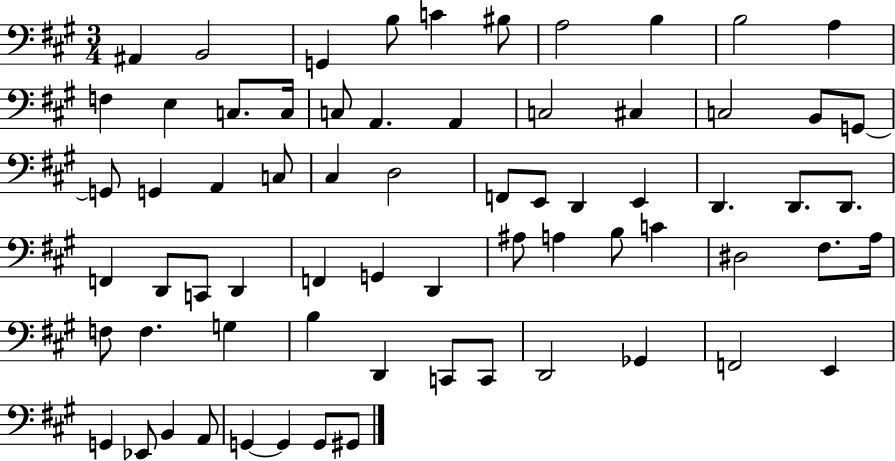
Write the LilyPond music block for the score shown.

{
  \clef bass
  \numericTimeSignature
  \time 3/4
  \key a \major
  ais,4 b,2 | g,4 b8 c'4 bis8 | a2 b4 | b2 a4 | \break f4 e4 c8. c16 | c8 a,4. a,4 | c2 cis4 | c2 b,8 g,8~ | \break g,8 g,4 a,4 c8 | cis4 d2 | f,8 e,8 d,4 e,4 | d,4. d,8. d,8. | \break f,4 d,8 c,8 d,4 | f,4 g,4 d,4 | ais8 a4 b8 c'4 | dis2 fis8. a16 | \break f8 f4. g4 | b4 d,4 c,8 c,8 | d,2 ges,4 | f,2 e,4 | \break g,4 ees,8 b,4 a,8 | g,4~ g,4 g,8 gis,8 | \bar "|."
}